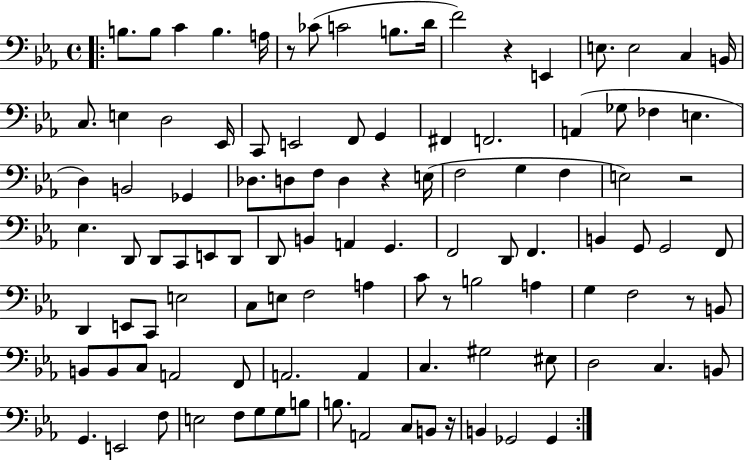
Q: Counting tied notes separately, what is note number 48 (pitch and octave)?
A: D2